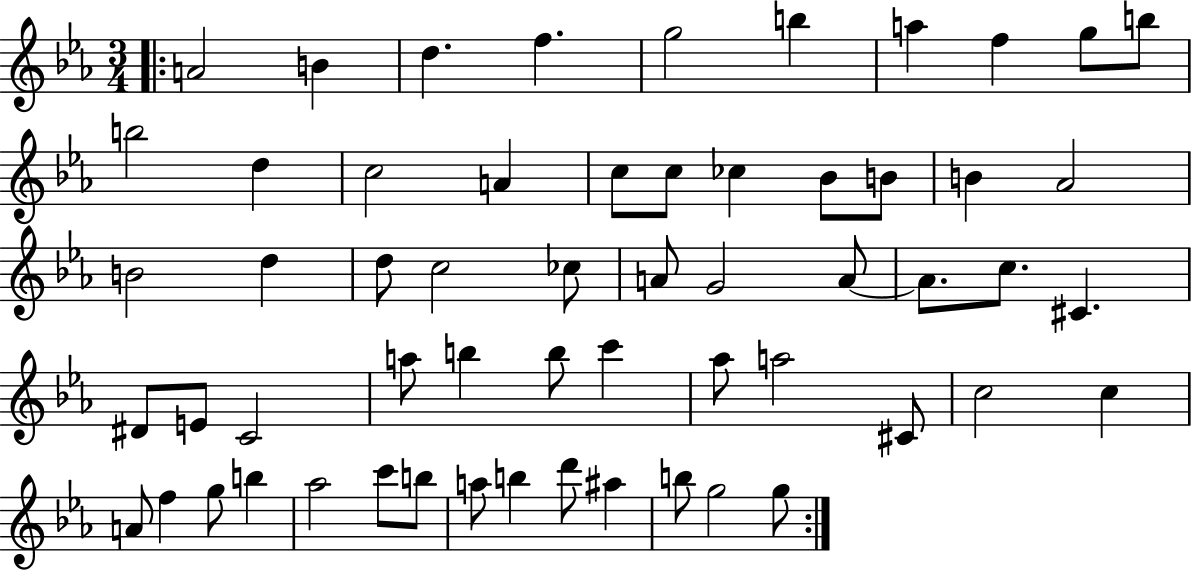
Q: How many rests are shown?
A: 0